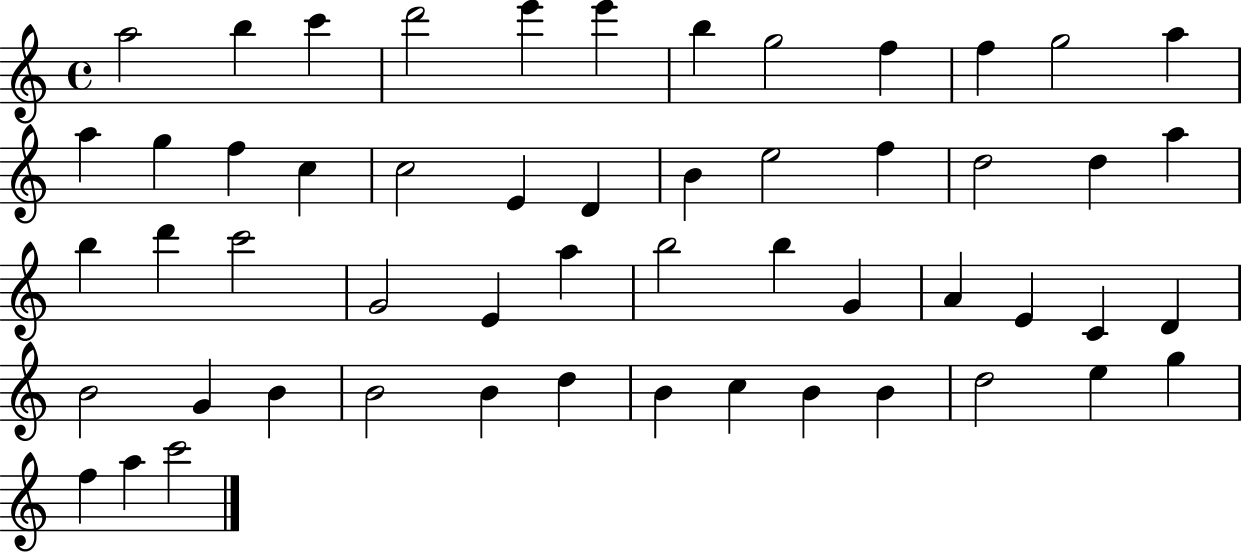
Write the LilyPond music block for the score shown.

{
  \clef treble
  \time 4/4
  \defaultTimeSignature
  \key c \major
  a''2 b''4 c'''4 | d'''2 e'''4 e'''4 | b''4 g''2 f''4 | f''4 g''2 a''4 | \break a''4 g''4 f''4 c''4 | c''2 e'4 d'4 | b'4 e''2 f''4 | d''2 d''4 a''4 | \break b''4 d'''4 c'''2 | g'2 e'4 a''4 | b''2 b''4 g'4 | a'4 e'4 c'4 d'4 | \break b'2 g'4 b'4 | b'2 b'4 d''4 | b'4 c''4 b'4 b'4 | d''2 e''4 g''4 | \break f''4 a''4 c'''2 | \bar "|."
}